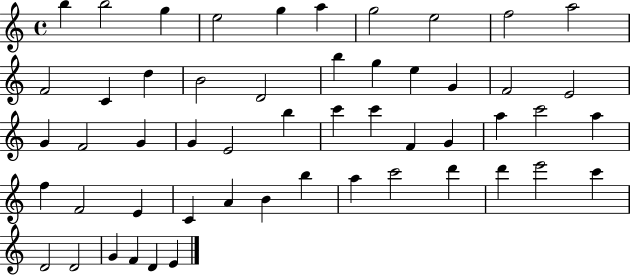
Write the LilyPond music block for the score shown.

{
  \clef treble
  \time 4/4
  \defaultTimeSignature
  \key c \major
  b''4 b''2 g''4 | e''2 g''4 a''4 | g''2 e''2 | f''2 a''2 | \break f'2 c'4 d''4 | b'2 d'2 | b''4 g''4 e''4 g'4 | f'2 e'2 | \break g'4 f'2 g'4 | g'4 e'2 b''4 | c'''4 c'''4 f'4 g'4 | a''4 c'''2 a''4 | \break f''4 f'2 e'4 | c'4 a'4 b'4 b''4 | a''4 c'''2 d'''4 | d'''4 e'''2 c'''4 | \break d'2 d'2 | g'4 f'4 d'4 e'4 | \bar "|."
}